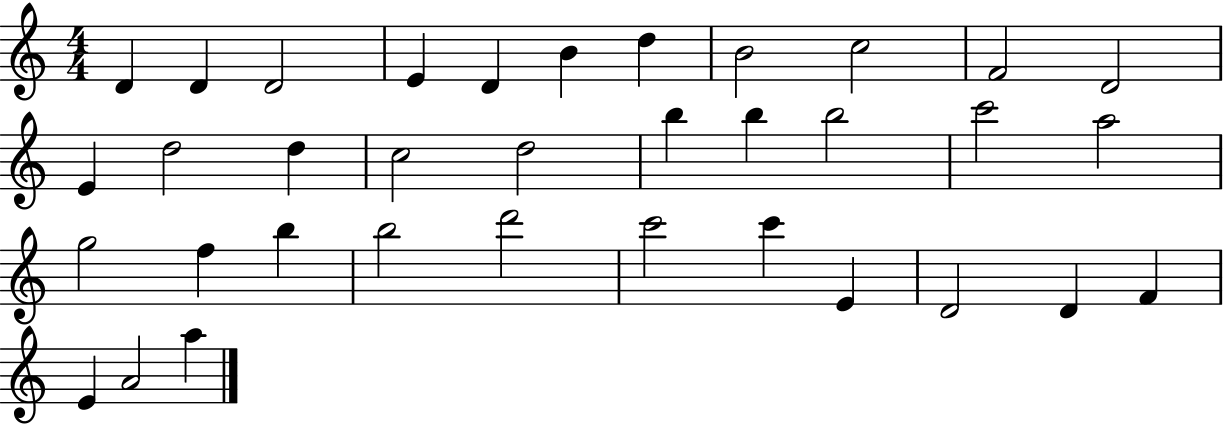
D4/q D4/q D4/h E4/q D4/q B4/q D5/q B4/h C5/h F4/h D4/h E4/q D5/h D5/q C5/h D5/h B5/q B5/q B5/h C6/h A5/h G5/h F5/q B5/q B5/h D6/h C6/h C6/q E4/q D4/h D4/q F4/q E4/q A4/h A5/q